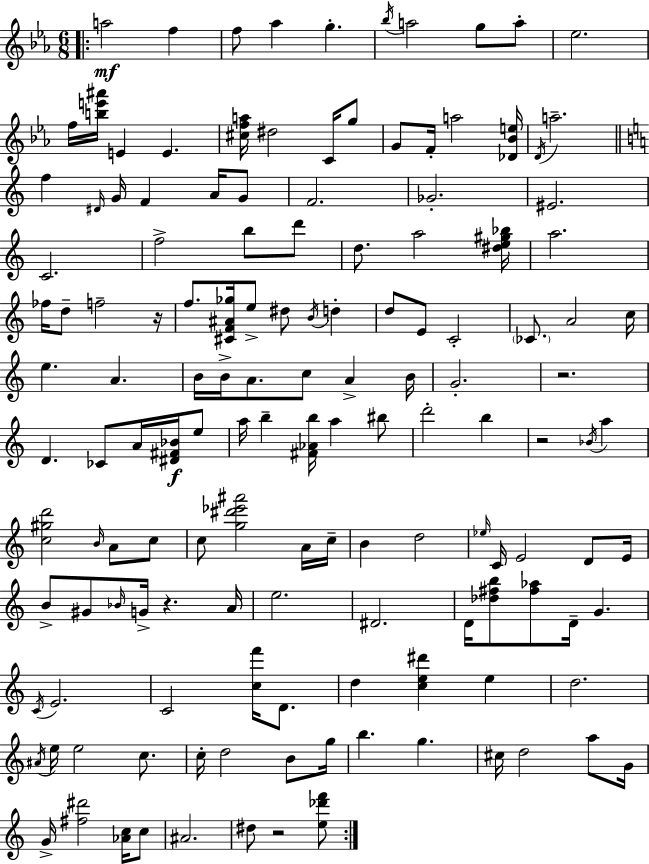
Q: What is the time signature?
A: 6/8